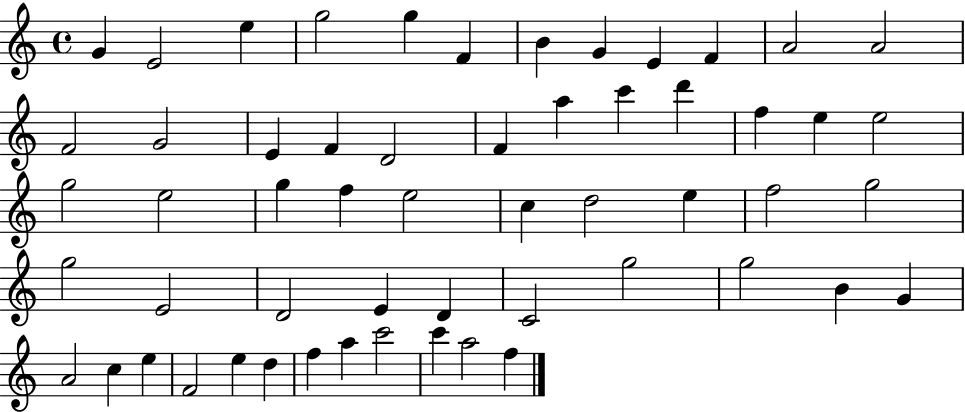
G4/q E4/h E5/q G5/h G5/q F4/q B4/q G4/q E4/q F4/q A4/h A4/h F4/h G4/h E4/q F4/q D4/h F4/q A5/q C6/q D6/q F5/q E5/q E5/h G5/h E5/h G5/q F5/q E5/h C5/q D5/h E5/q F5/h G5/h G5/h E4/h D4/h E4/q D4/q C4/h G5/h G5/h B4/q G4/q A4/h C5/q E5/q F4/h E5/q D5/q F5/q A5/q C6/h C6/q A5/h F5/q